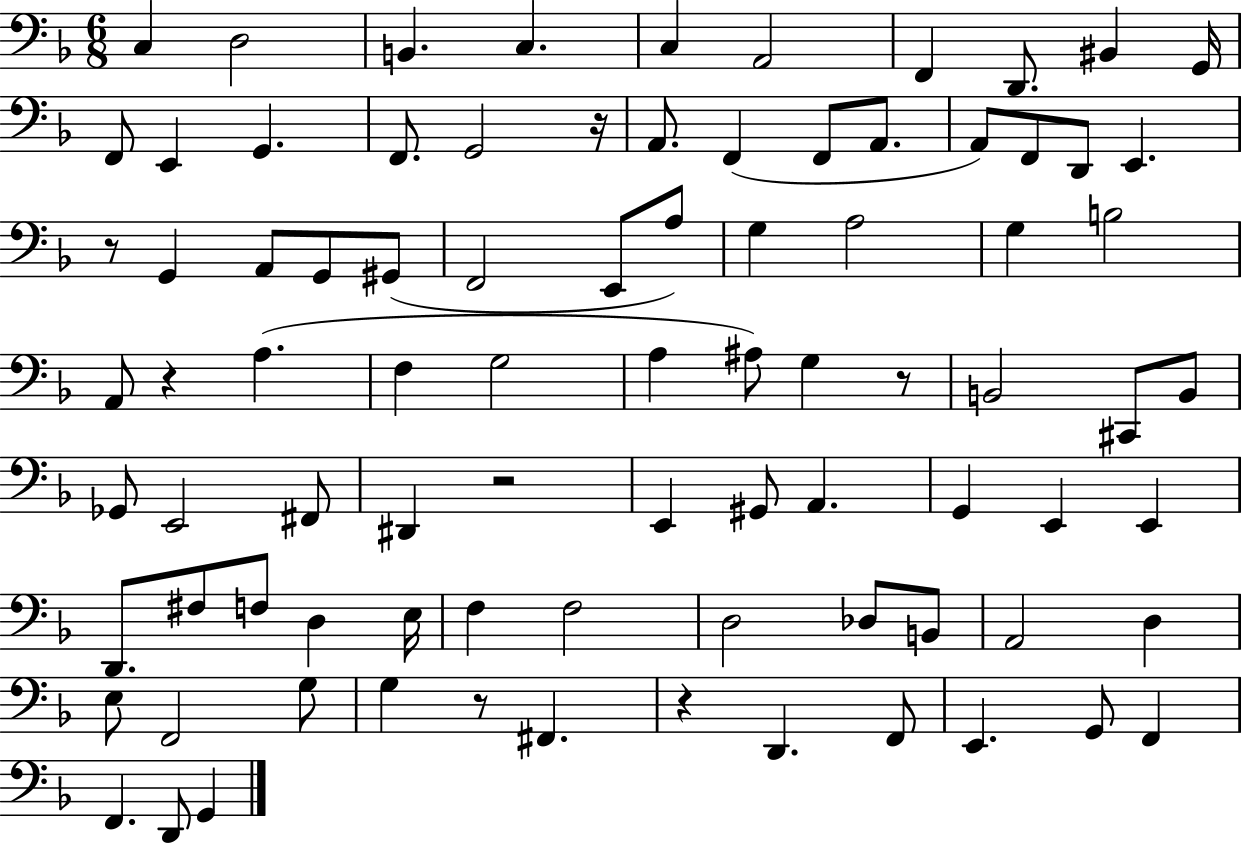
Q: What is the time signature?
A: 6/8